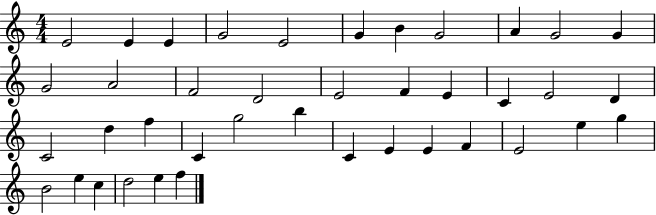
{
  \clef treble
  \numericTimeSignature
  \time 4/4
  \key c \major
  e'2 e'4 e'4 | g'2 e'2 | g'4 b'4 g'2 | a'4 g'2 g'4 | \break g'2 a'2 | f'2 d'2 | e'2 f'4 e'4 | c'4 e'2 d'4 | \break c'2 d''4 f''4 | c'4 g''2 b''4 | c'4 e'4 e'4 f'4 | e'2 e''4 g''4 | \break b'2 e''4 c''4 | d''2 e''4 f''4 | \bar "|."
}